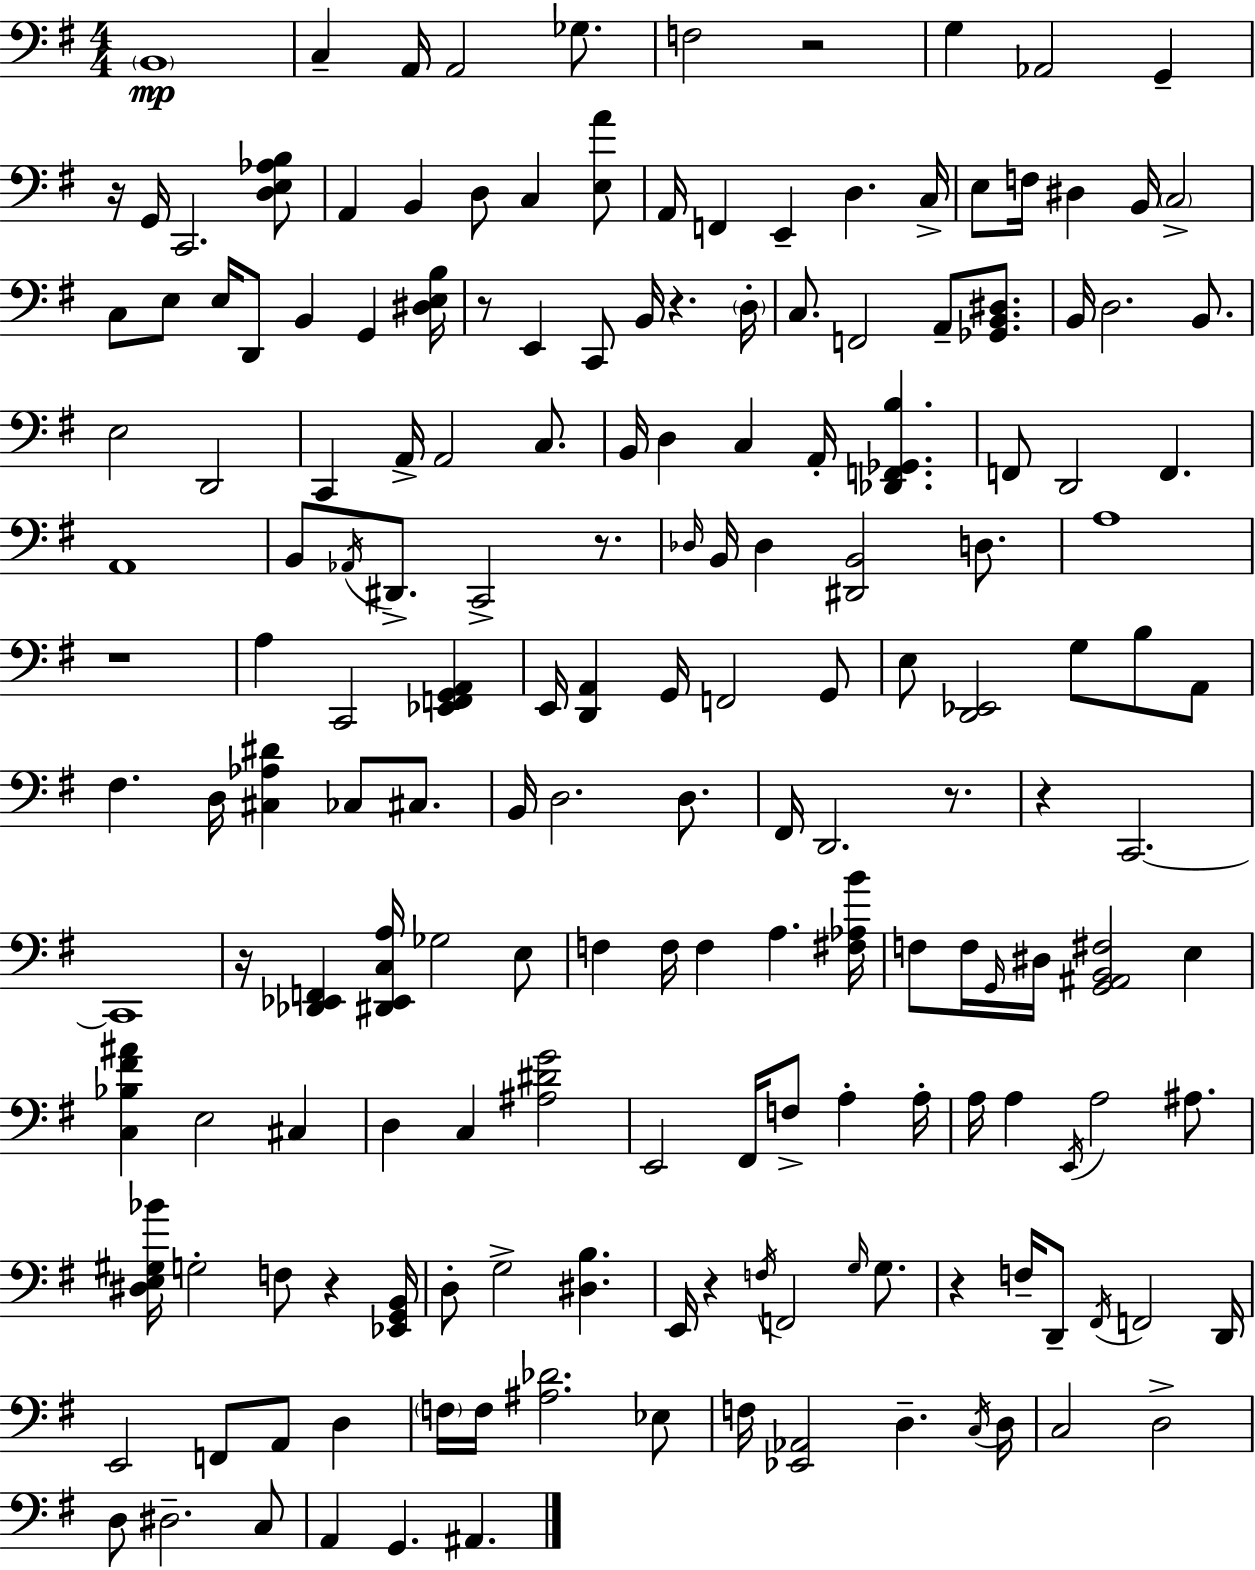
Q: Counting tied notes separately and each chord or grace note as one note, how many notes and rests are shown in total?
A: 176